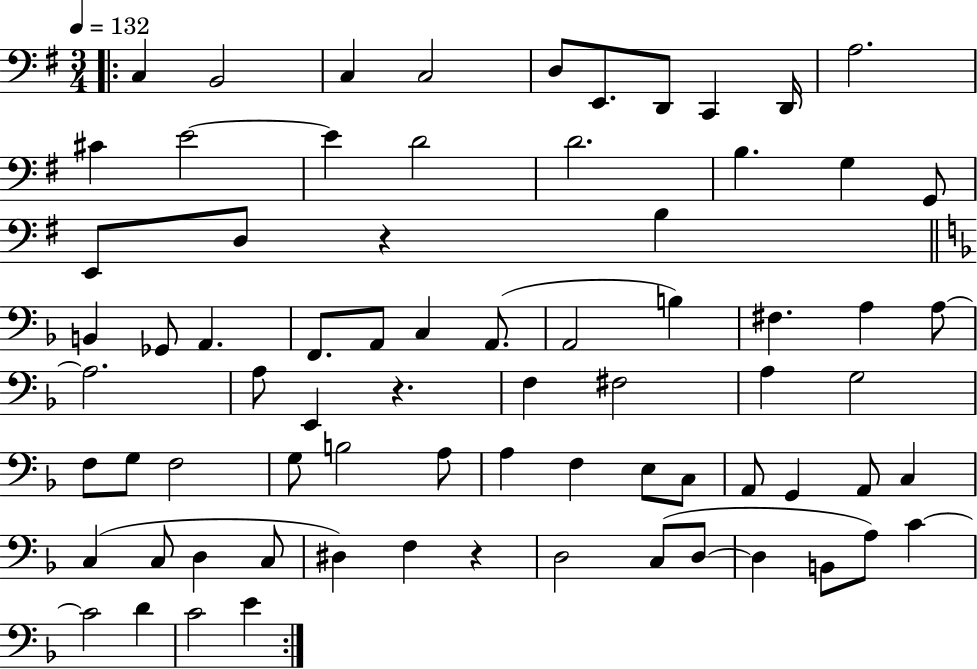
C3/q B2/h C3/q C3/h D3/e E2/e. D2/e C2/q D2/s A3/h. C#4/q E4/h E4/q D4/h D4/h. B3/q. G3/q G2/e E2/e D3/e R/q B3/q B2/q Gb2/e A2/q. F2/e. A2/e C3/q A2/e. A2/h B3/q F#3/q. A3/q A3/e A3/h. A3/e E2/q R/q. F3/q F#3/h A3/q G3/h F3/e G3/e F3/h G3/e B3/h A3/e A3/q F3/q E3/e C3/e A2/e G2/q A2/e C3/q C3/q C3/e D3/q C3/e D#3/q F3/q R/q D3/h C3/e D3/e D3/q B2/e A3/e C4/q C4/h D4/q C4/h E4/q